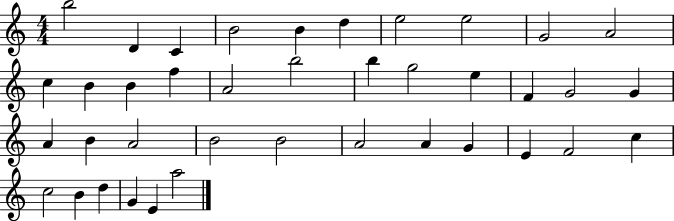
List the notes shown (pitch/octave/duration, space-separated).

B5/h D4/q C4/q B4/h B4/q D5/q E5/h E5/h G4/h A4/h C5/q B4/q B4/q F5/q A4/h B5/h B5/q G5/h E5/q F4/q G4/h G4/q A4/q B4/q A4/h B4/h B4/h A4/h A4/q G4/q E4/q F4/h C5/q C5/h B4/q D5/q G4/q E4/q A5/h